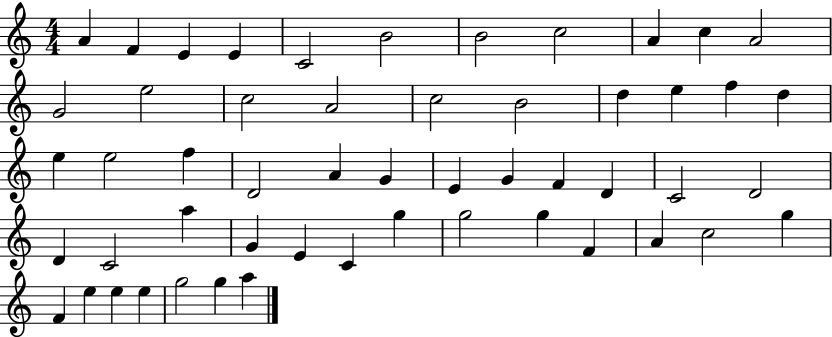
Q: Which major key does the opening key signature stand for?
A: C major